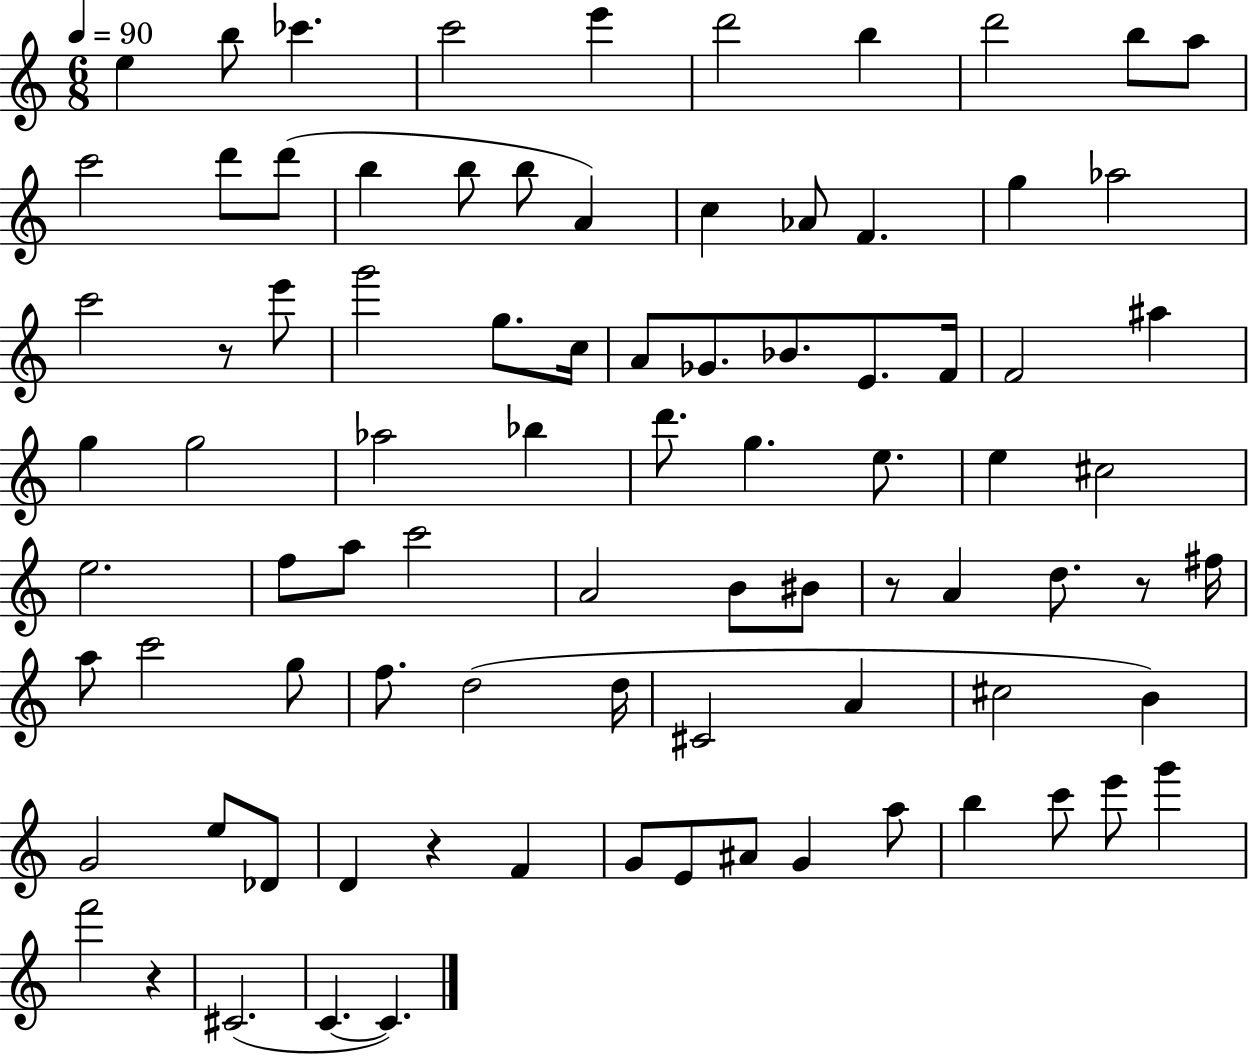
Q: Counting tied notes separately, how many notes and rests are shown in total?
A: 86